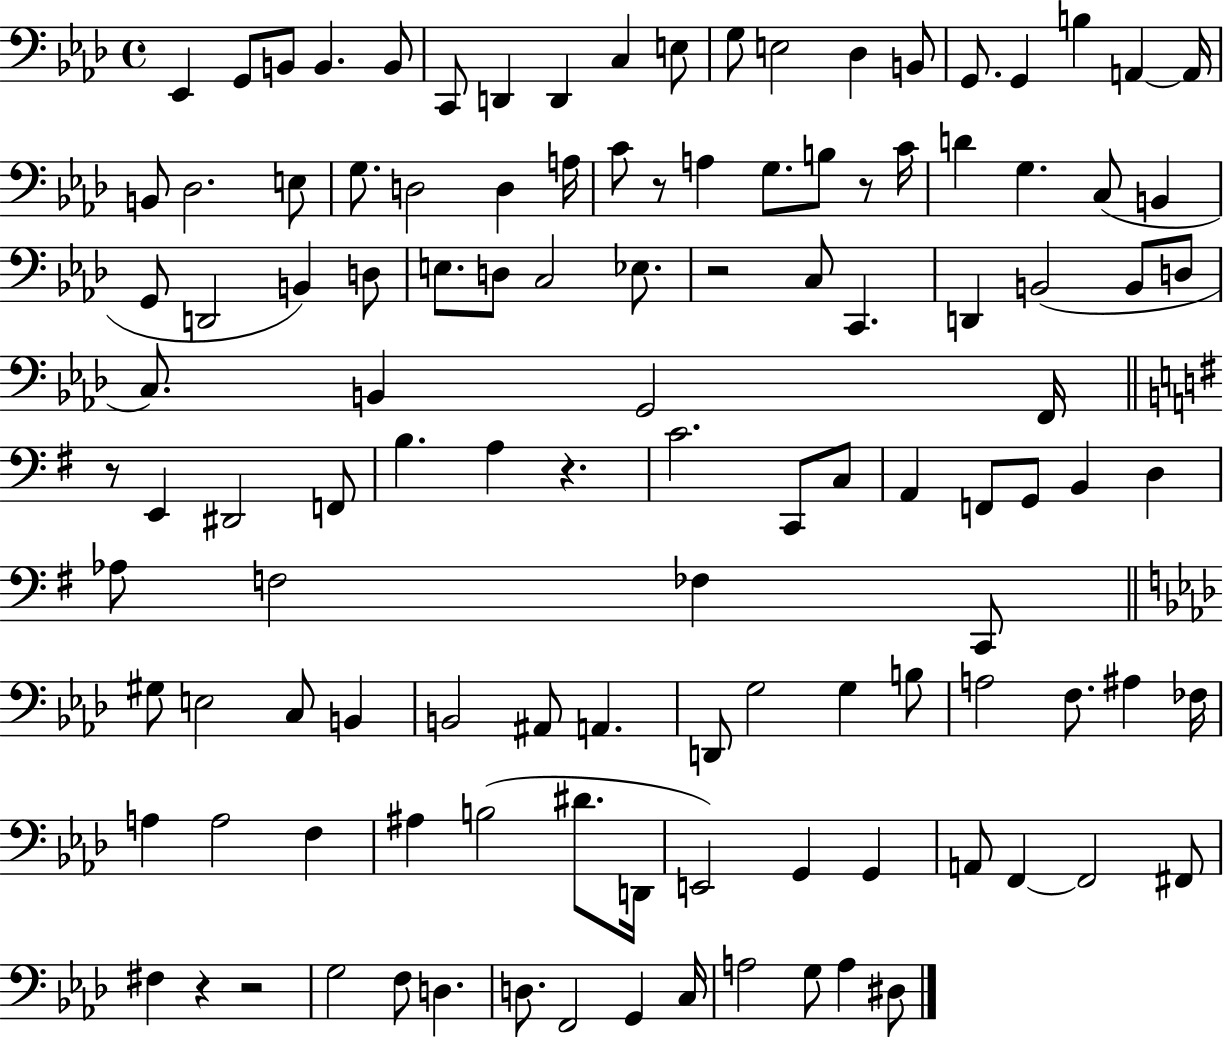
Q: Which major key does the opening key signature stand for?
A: Ab major